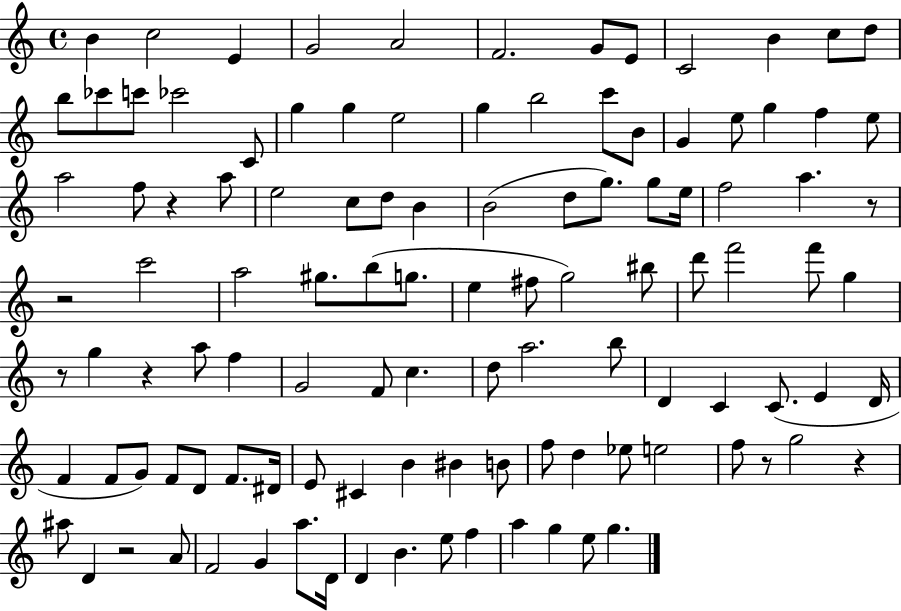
{
  \clef treble
  \time 4/4
  \defaultTimeSignature
  \key c \major
  b'4 c''2 e'4 | g'2 a'2 | f'2. g'8 e'8 | c'2 b'4 c''8 d''8 | \break b''8 ces'''8 c'''8 ces'''2 c'8 | g''4 g''4 e''2 | g''4 b''2 c'''8 b'8 | g'4 e''8 g''4 f''4 e''8 | \break a''2 f''8 r4 a''8 | e''2 c''8 d''8 b'4 | b'2( d''8 g''8.) g''8 e''16 | f''2 a''4. r8 | \break r2 c'''2 | a''2 gis''8. b''8( g''8. | e''4 fis''8 g''2) bis''8 | d'''8 f'''2 f'''8 g''4 | \break r8 g''4 r4 a''8 f''4 | g'2 f'8 c''4. | d''8 a''2. b''8 | d'4 c'4 c'8.( e'4 d'16 | \break f'4 f'8 g'8) f'8 d'8 f'8. dis'16 | e'8 cis'4 b'4 bis'4 b'8 | f''8 d''4 ees''8 e''2 | f''8 r8 g''2 r4 | \break ais''8 d'4 r2 a'8 | f'2 g'4 a''8. d'16 | d'4 b'4. e''8 f''4 | a''4 g''4 e''8 g''4. | \break \bar "|."
}